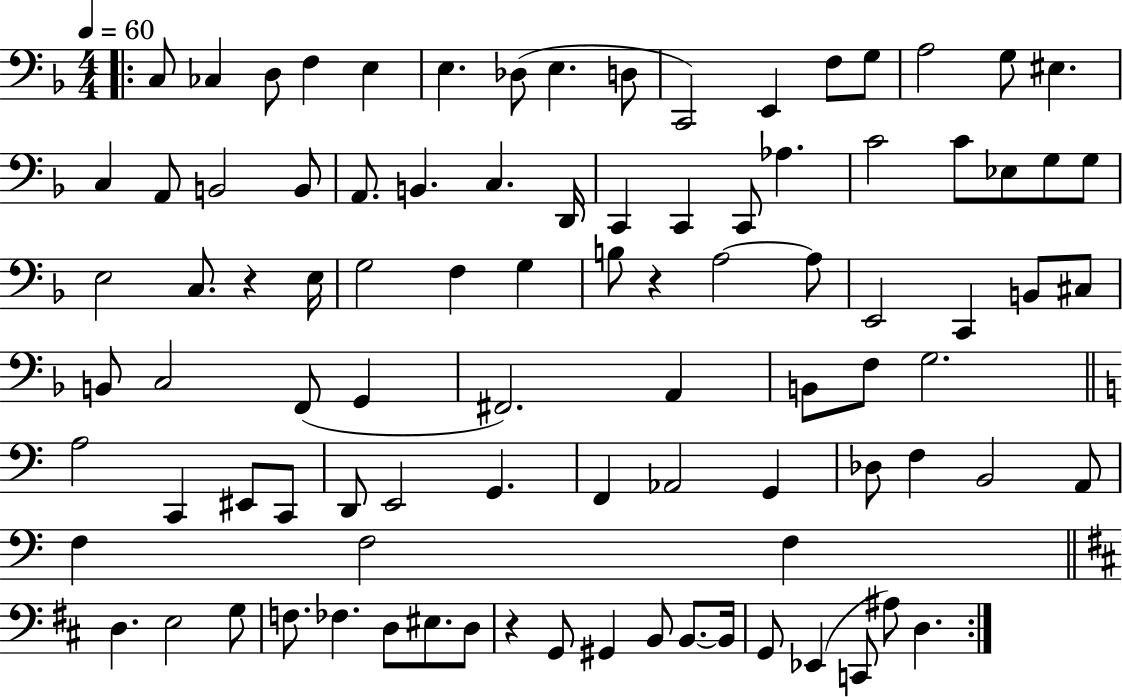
{
  \clef bass
  \numericTimeSignature
  \time 4/4
  \key f \major
  \tempo 4 = 60
  \repeat volta 2 { \bar ".|:" c8 ces4 d8 f4 e4 | e4. des8( e4. d8 | c,2) e,4 f8 g8 | a2 g8 eis4. | \break c4 a,8 b,2 b,8 | a,8. b,4. c4. d,16 | c,4 c,4 c,8 aes4. | c'2 c'8 ees8 g8 g8 | \break e2 c8. r4 e16 | g2 f4 g4 | b8 r4 a2~ a8 | e,2 c,4 b,8 cis8 | \break b,8 c2 f,8( g,4 | fis,2.) a,4 | b,8 f8 g2. | \bar "||" \break \key c \major a2 c,4 eis,8 c,8 | d,8 e,2 g,4. | f,4 aes,2 g,4 | des8 f4 b,2 a,8 | \break f4 f2 f4 | \bar "||" \break \key b \minor d4. e2 g8 | f8. fes4. d8 eis8. d8 | r4 g,8 gis,4 b,8 b,8.~ b,16 | g,8 ees,4( c,8 ais8) d4. | \break }
}